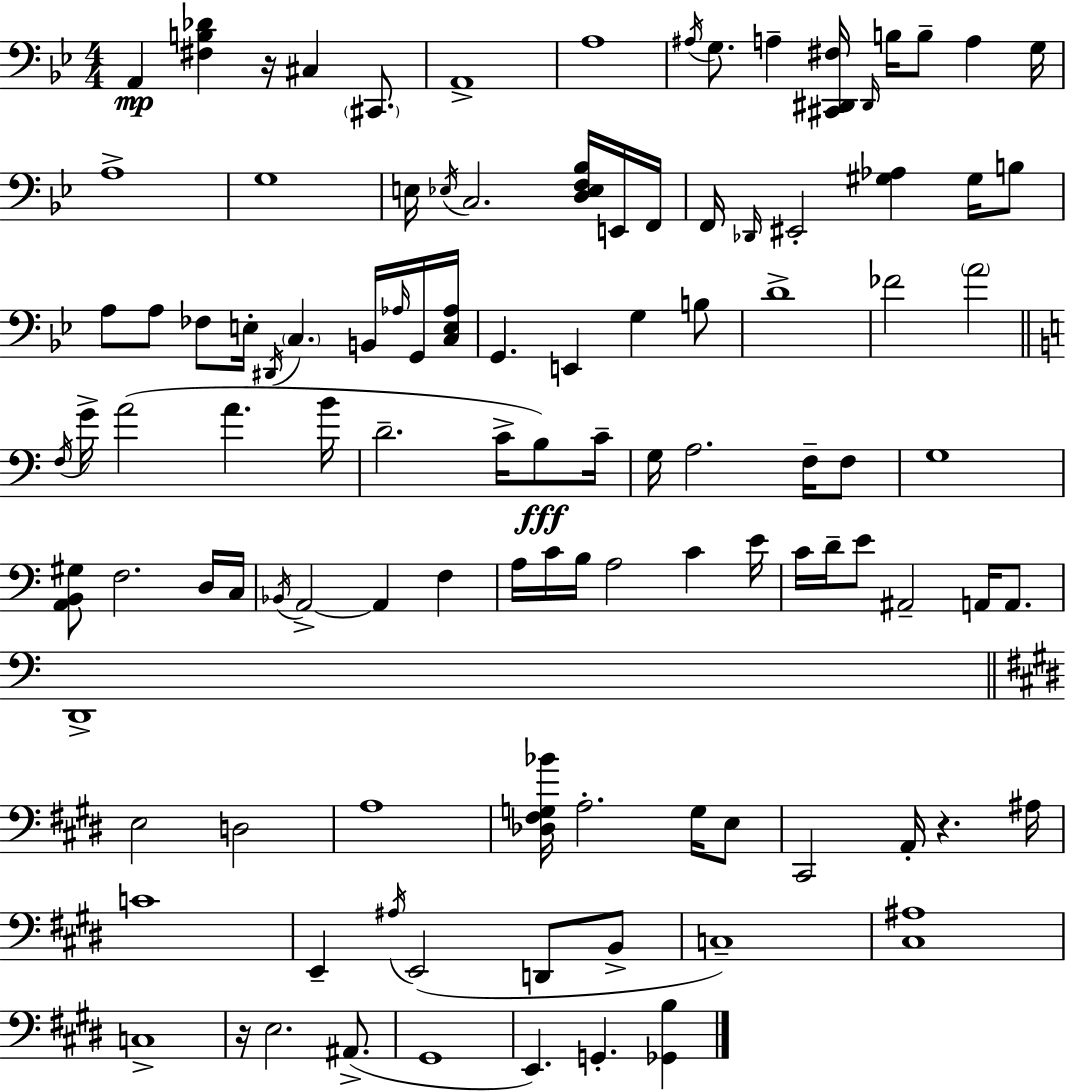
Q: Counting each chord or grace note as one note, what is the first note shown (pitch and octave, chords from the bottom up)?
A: A2